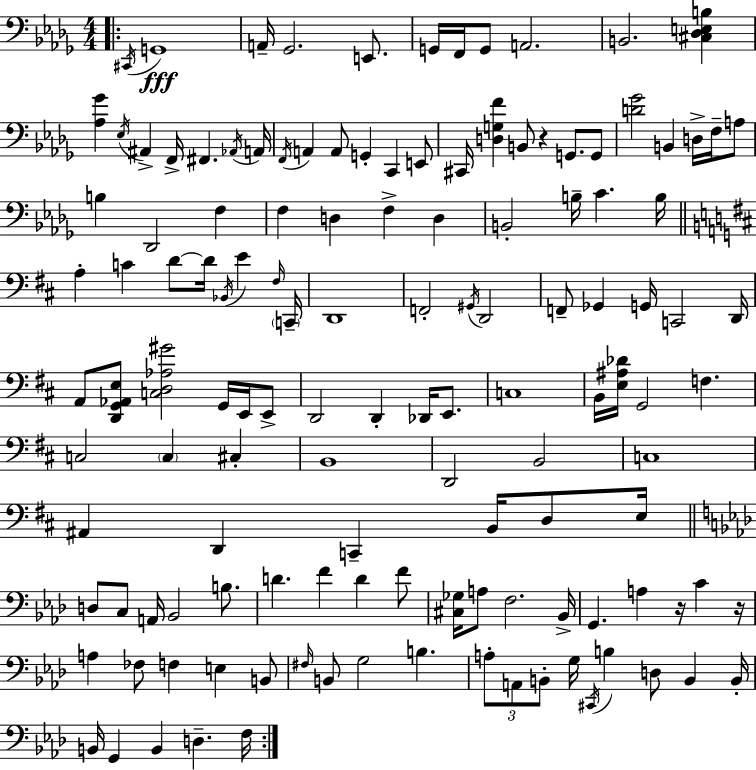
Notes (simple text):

{C#2/s} G2/w A2/s Gb2/h. E2/e. G2/s F2/s G2/e A2/h. B2/h. [C#3,Db3,E3,B3]/q [Ab3,Gb4]/q {Eb3/s} A#2/q F2/s F#2/q. {Ab2/s} A2/s {F2/s} A2/q A2/e G2/q C2/q E2/e C#2/s [D3,G3,F4]/q B2/e R/q G2/e. G2/e [D4,Gb4]/h B2/q D3/s F3/s A3/e B3/q Db2/h F3/q F3/q D3/q F3/q D3/q B2/h B3/s C4/q. B3/s A3/q C4/q D4/e D4/s {Bb2/s} E4/q {F#3/s} C2/s D2/w F2/h {G#2/s} D2/h F2/e Gb2/q G2/s C2/h D2/s A2/e [D2,G2,Ab2,E3]/e [C3,D3,Ab3,G#4]/h G2/s E2/s E2/e D2/h D2/q Db2/s E2/e. C3/w B2/s [E3,A#3,Db4]/s G2/h F3/q. C3/h C3/q C#3/q B2/w D2/h B2/h C3/w A#2/q D2/q C2/q B2/s D3/e E3/s D3/e C3/e A2/s Bb2/h B3/e. D4/q. F4/q D4/q F4/e [C#3,Gb3]/s A3/e F3/h. Bb2/s G2/q. A3/q R/s C4/q R/s A3/q Fb3/e F3/q E3/q B2/e {F#3/s} B2/e G3/h B3/q. 3(A3/e A2/e B2/e) G3/s {C#2/s} B3/q D3/e B2/q B2/s B2/s G2/q B2/q D3/q. F3/s